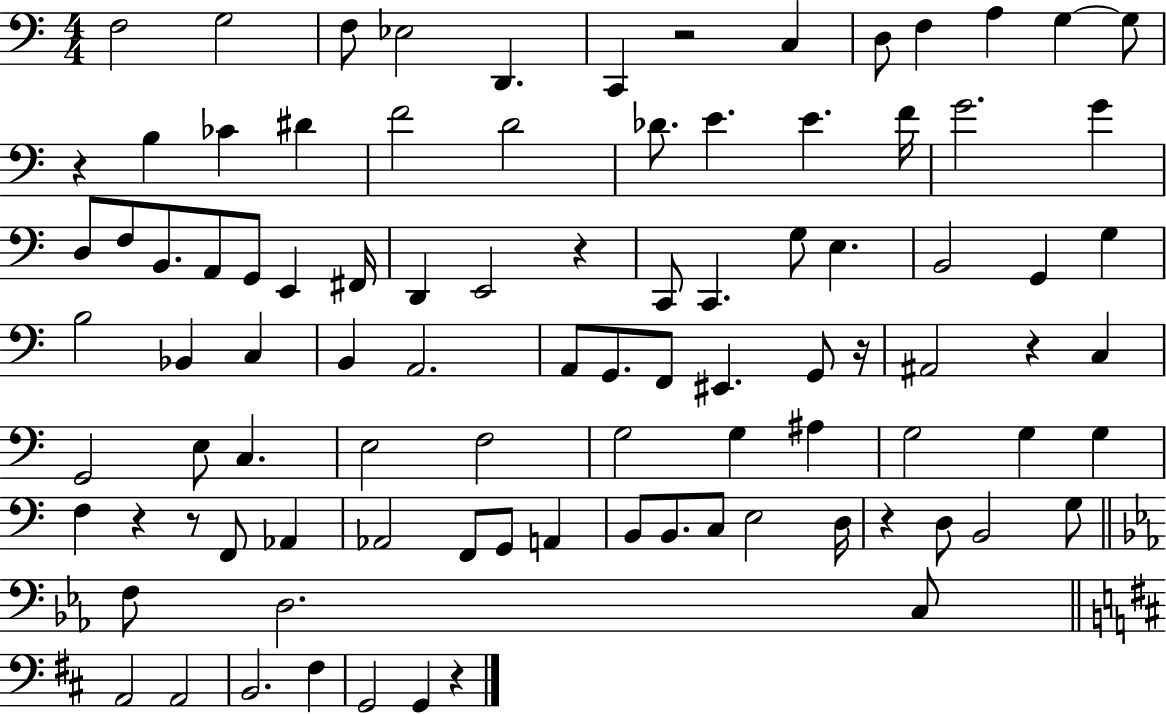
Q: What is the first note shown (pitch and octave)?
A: F3